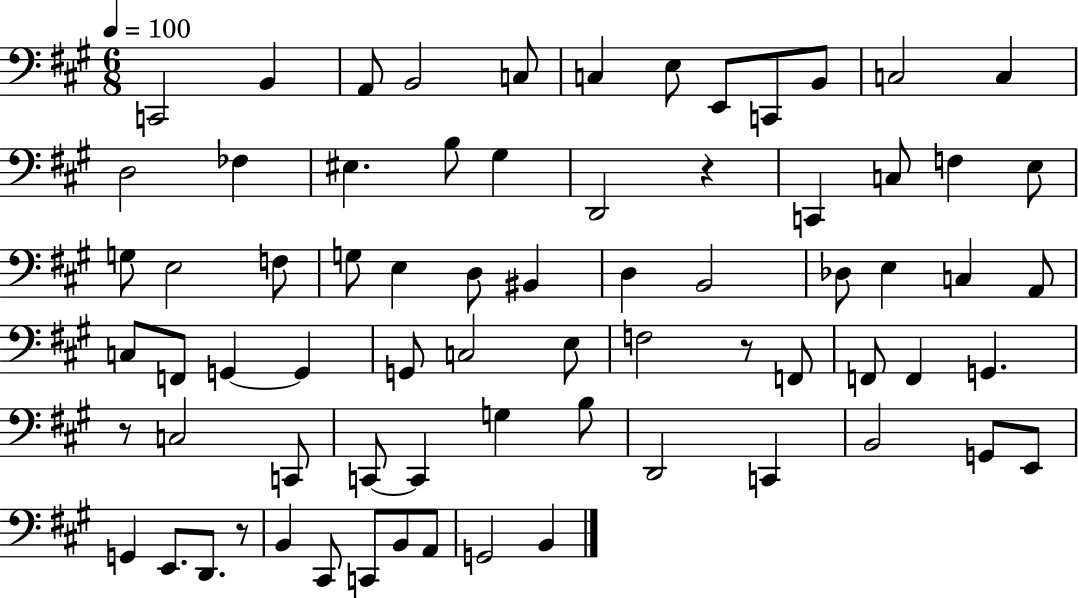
C2/h B2/q A2/e B2/h C3/e C3/q E3/e E2/e C2/e B2/e C3/h C3/q D3/h Fb3/q E#3/q. B3/e G#3/q D2/h R/q C2/q C3/e F3/q E3/e G3/e E3/h F3/e G3/e E3/q D3/e B#2/q D3/q B2/h Db3/e E3/q C3/q A2/e C3/e F2/e G2/q G2/q G2/e C3/h E3/e F3/h R/e F2/e F2/e F2/q G2/q. R/e C3/h C2/e C2/e C2/q G3/q B3/e D2/h C2/q B2/h G2/e E2/e G2/q E2/e. D2/e. R/e B2/q C#2/e C2/e B2/e A2/e G2/h B2/q